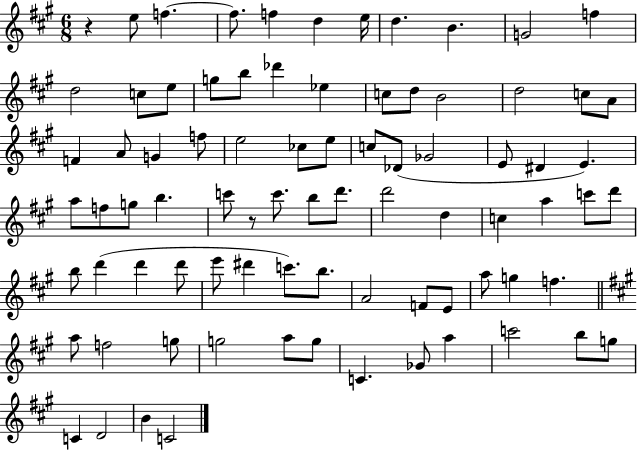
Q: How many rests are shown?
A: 2